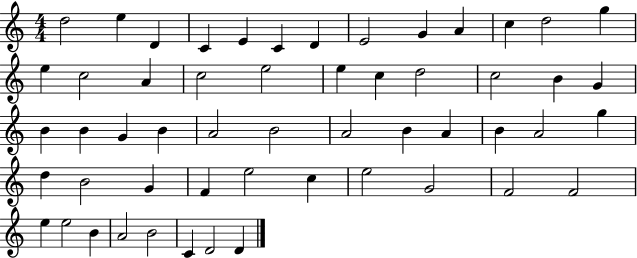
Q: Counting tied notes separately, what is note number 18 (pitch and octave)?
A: E5